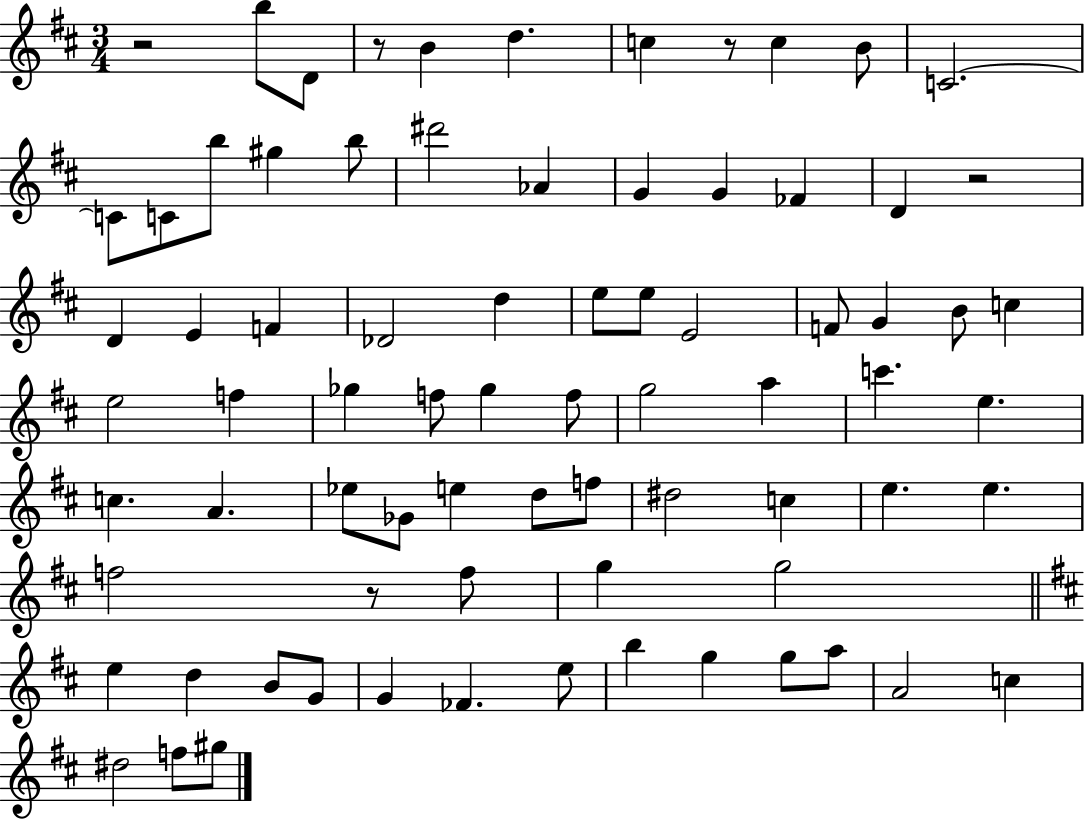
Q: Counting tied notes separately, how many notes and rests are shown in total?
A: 77